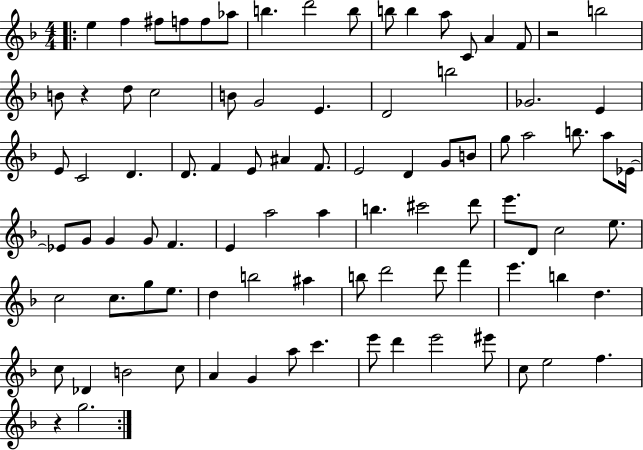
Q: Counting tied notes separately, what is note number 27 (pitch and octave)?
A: E4